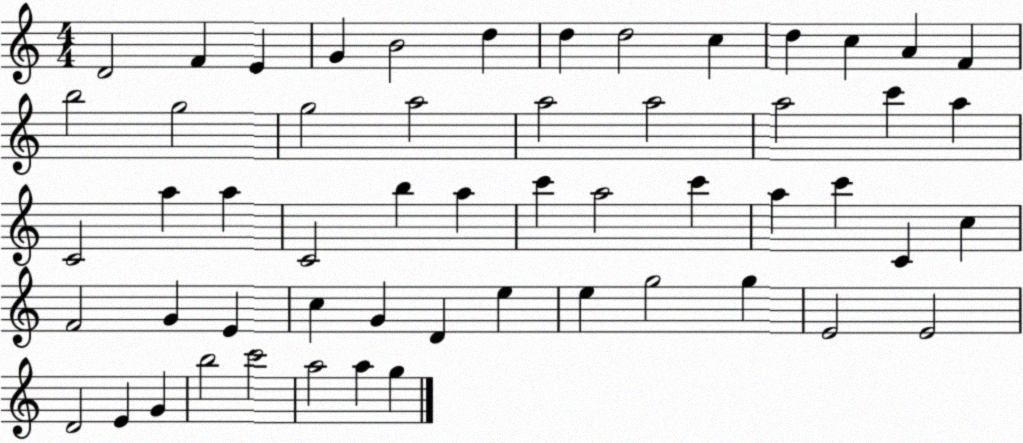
X:1
T:
M:4/4
L:1/8
K:C
D4 F2 E2 | G2 B4 d2 | d2 d4 c2 | d2 c2 A2 F2 |
b4 g4 | g4 a4 | a4 a4 | a4 c'2 a2 |
C4 a2 a2 | C4 b2 a2 | c'2 a4 c'2 | a2 c'2 C2 c2 |
F4 G2 E2 | c2 G2 D2 e2 | e2 g4 g2 | E4 E4 |
D4 E2 G2 | b4 c'4 | a4 a2 g2 |]